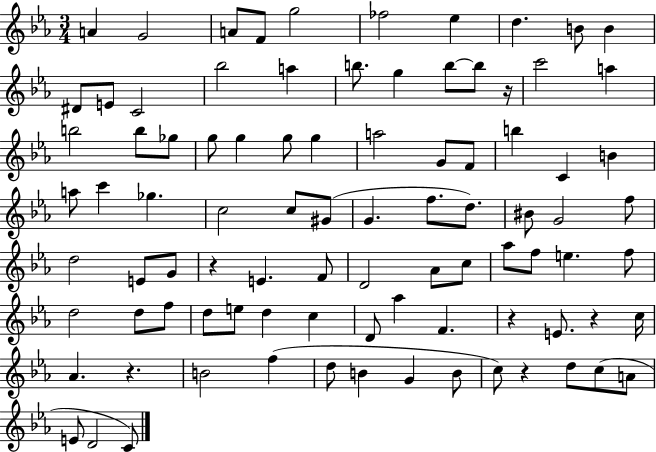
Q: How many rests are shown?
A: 6